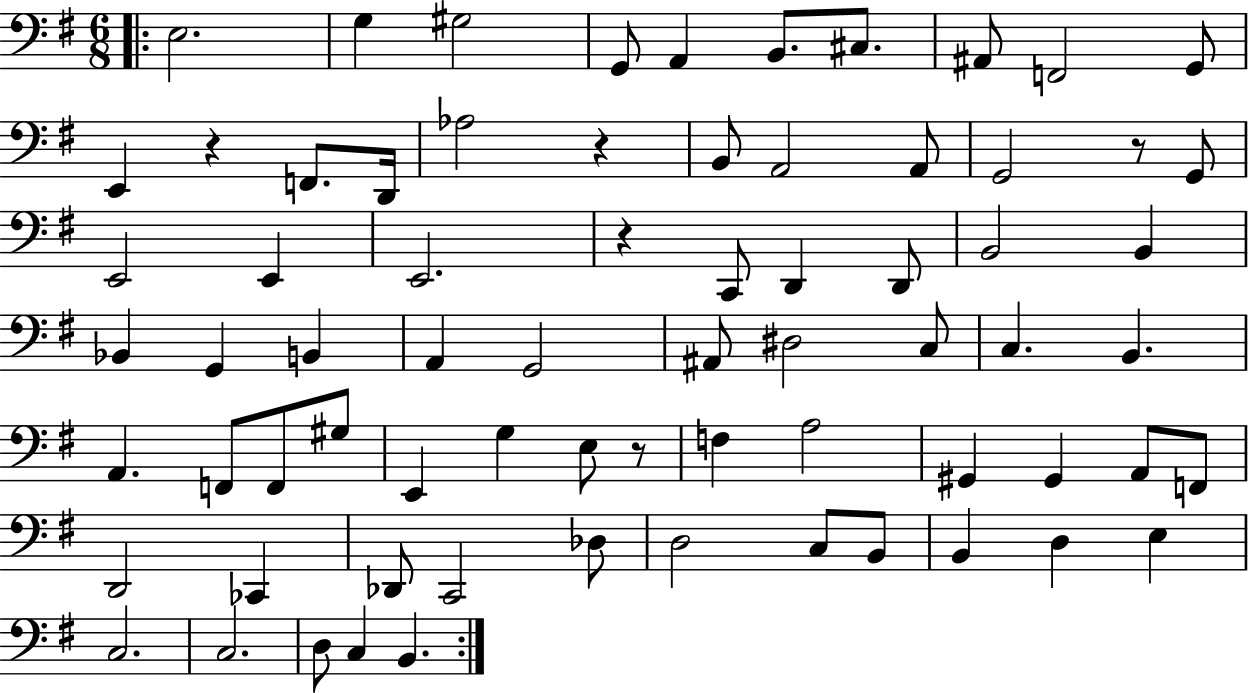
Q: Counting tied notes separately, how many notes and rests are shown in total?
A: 71